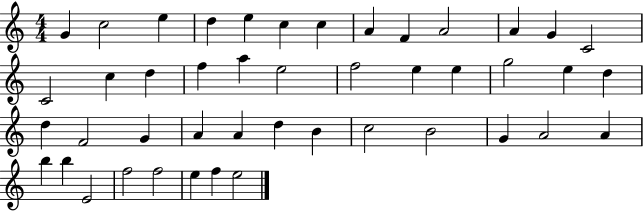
X:1
T:
M:4/4
L:1/8
K:C
G2 c4 e2 | d2 e2 c2 c2 | A2 F2 A4 | A2 G2 C4 |
C4 c2 d2 | f2 a2 e4 | f4 e2 e2 | g4 e2 d2 |
d2 F4 G2 | A2 A2 d2 B2 | c4 B4 | G2 A4 A2 |
b2 b2 E4 | f4 f4 | e2 f2 e4 |]